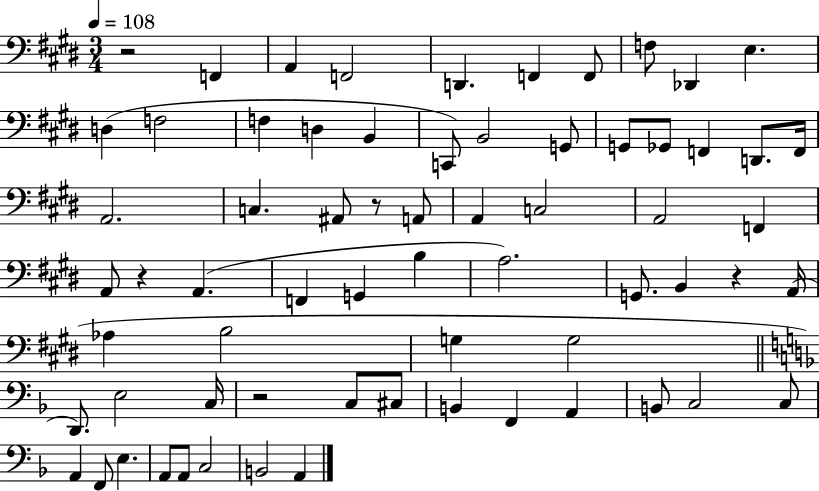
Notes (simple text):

R/h F2/q A2/q F2/h D2/q. F2/q F2/e F3/e Db2/q E3/q. D3/q F3/h F3/q D3/q B2/q C2/e B2/h G2/e G2/e Gb2/e F2/q D2/e. F2/s A2/h. C3/q. A#2/e R/e A2/e A2/q C3/h A2/h F2/q A2/e R/q A2/q. F2/q G2/q B3/q A3/h. G2/e. B2/q R/q A2/s Ab3/q B3/h G3/q G3/h D2/e. E3/h C3/s R/h C3/e C#3/e B2/q F2/q A2/q B2/e C3/h C3/e A2/q F2/e E3/q. A2/e A2/e C3/h B2/h A2/q